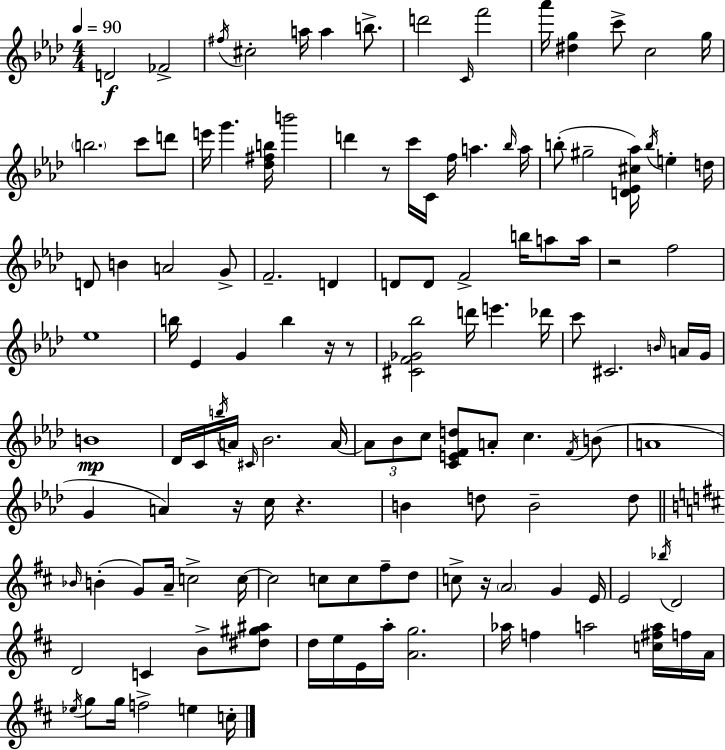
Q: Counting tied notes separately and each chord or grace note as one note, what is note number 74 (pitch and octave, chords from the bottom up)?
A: [C4,E4,F4,D5]